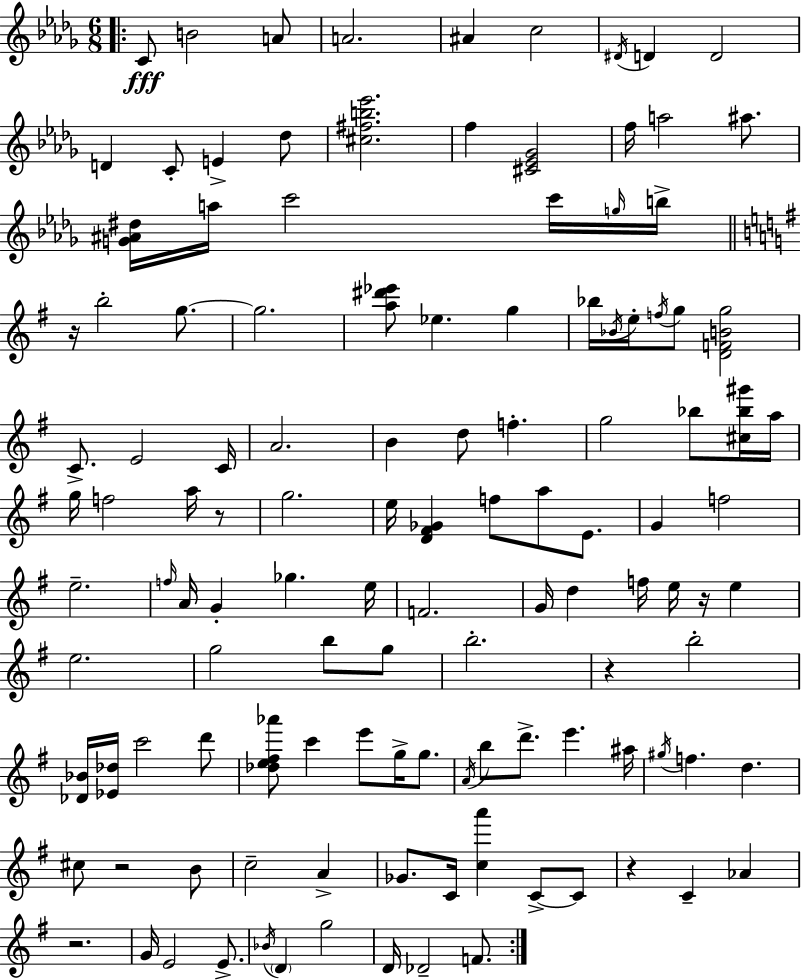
C4/e B4/h A4/e A4/h. A#4/q C5/h {D#4/s} D4/q D4/h D4/q C4/e E4/q Db5/e [C#5,F#5,B5,Eb6]/h. F5/q [C#4,Eb4,Gb4]/h F5/s A5/h A#5/e. [G4,A#4,D#5]/s A5/s C6/h C6/s {G5/s} B5/s R/s B5/h G5/e. G5/h. [A5,D#6,Eb6]/e Eb5/q. G5/q Bb5/s {Bb4/s} E5/s {F5/s} G5/e [D4,F4,B4,G5]/h C4/e. E4/h C4/s A4/h. B4/q D5/e F5/q. G5/h Bb5/e [C#5,Bb5,G#6]/s A5/s G5/s F5/h A5/s R/e G5/h. E5/s [D4,F#4,Gb4]/q F5/e A5/e E4/e. G4/q F5/h E5/h. {F5/s} A4/s G4/q Gb5/q. E5/s F4/h. G4/s D5/q F5/s E5/s R/s E5/q E5/h. G5/h B5/e G5/e B5/h. R/q B5/h [Db4,Bb4]/s [Eb4,Db5]/s C6/h D6/e [Db5,E5,F#5,Ab6]/e C6/q E6/e G5/s G5/e. {A4/s} B5/e D6/e. E6/q. A#5/s {G#5/s} F5/q. D5/q. C#5/e R/h B4/e C5/h A4/q Gb4/e. C4/s [C5,A6]/q C4/e C4/e R/q C4/q Ab4/q R/h. G4/s E4/h E4/e. {Bb4/s} D4/q G5/h D4/s Db4/h F4/e.